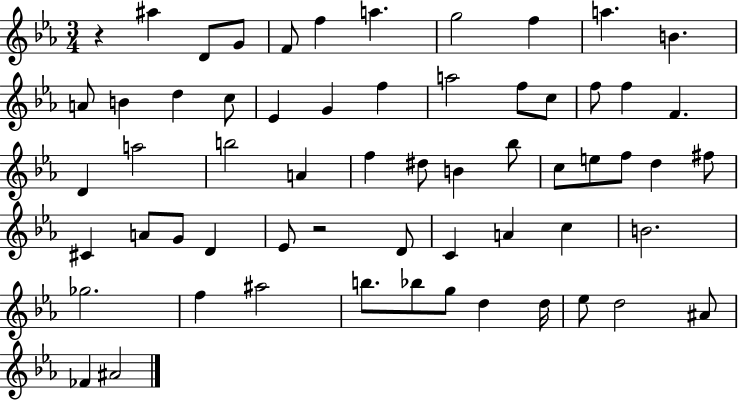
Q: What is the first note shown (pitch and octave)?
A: A#5